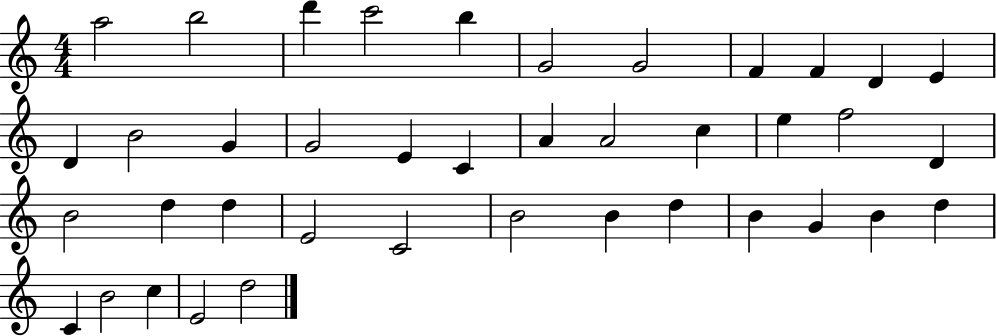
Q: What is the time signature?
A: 4/4